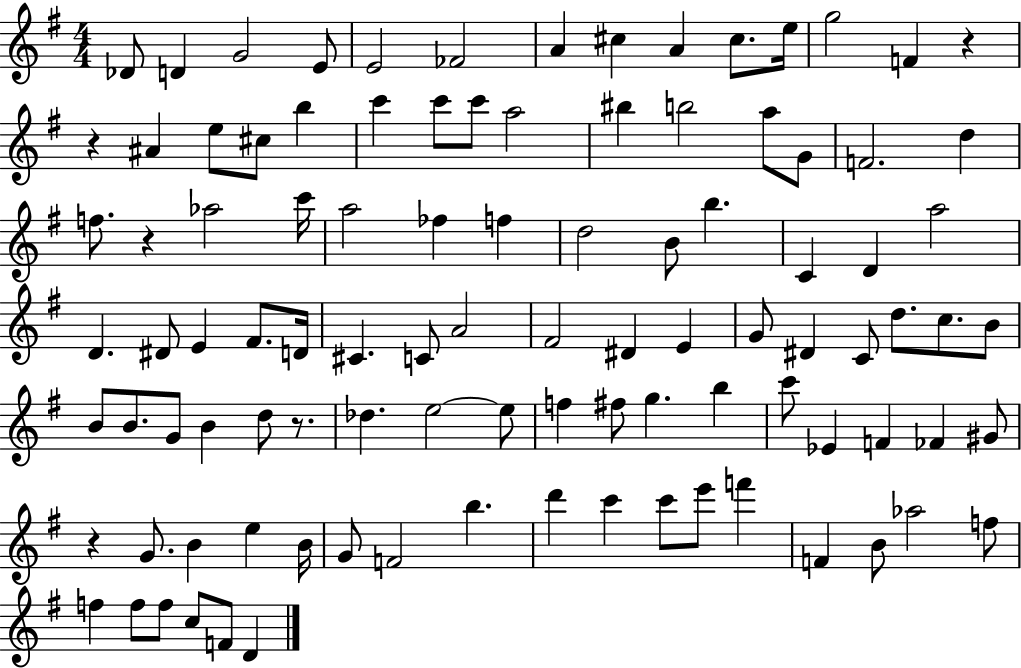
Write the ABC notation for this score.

X:1
T:
M:4/4
L:1/8
K:G
_D =D2 G4 E | E4 _F4 | A2 ^c2 A2 ^c3/2 e/2 | g4 =F2 z2 |
z2 ^A2 e ^c b2 | c'2 c' c' a4 | ^b2 =b4 a G | =F6 d2 |
=f3/2 z2 _a4 c'/2 | a4 _f2 =f2 | d4 B b3 | C2 D2 a4 |
D3 ^D E2 F3/2 =D/2 | ^C3 =C A4 | F4 ^D2 E2 | G ^D2 C =d3/2 c3/2 B |
B B3/2 G B2 d z3/2 | _d3 e4- e | =f2 ^f g3 b2 | c' _E2 =F2 _F2 ^G |
z2 G3/2 B2 e2 B/2 | G =F4 b3 | d'2 c'2 c' e' =f'2 | =F2 B _a4 =f |
=f2 =f =f c =F D2 |]